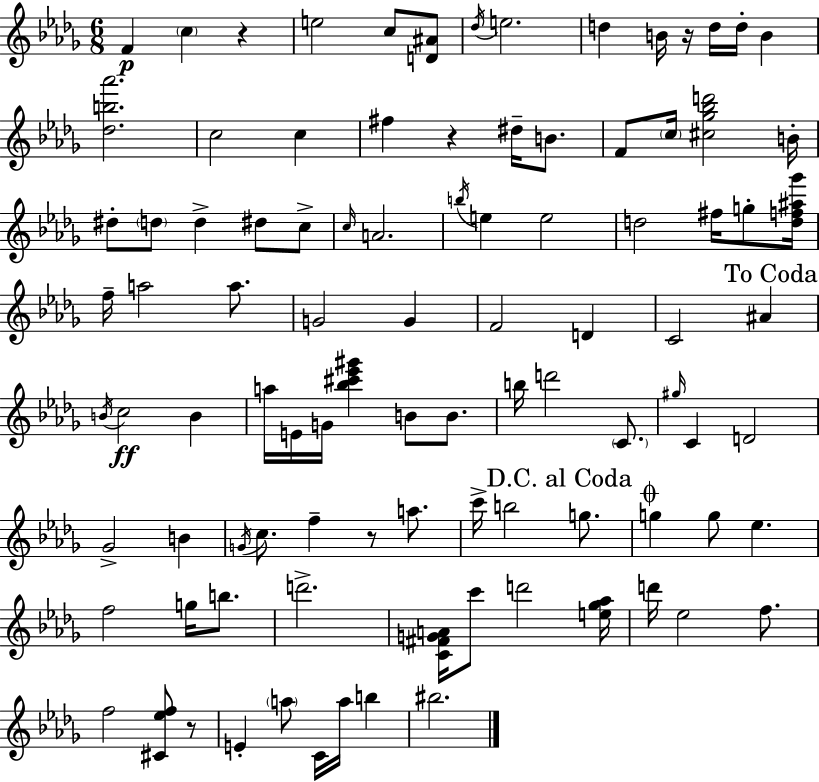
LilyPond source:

{
  \clef treble
  \numericTimeSignature
  \time 6/8
  \key bes \minor
  f'4\p \parenthesize c''4 r4 | e''2 c''8 <d' ais'>8 | \acciaccatura { des''16 } e''2. | d''4 b'16 r16 d''16 d''16-. b'4 | \break <des'' b'' aes'''>2. | c''2 c''4 | fis''4 r4 dis''16-- b'8. | f'8 \parenthesize c''16 <cis'' ges'' bes'' d'''>2 b'16-. | \break dis''8-. \parenthesize d''8 d''4-> dis''8 c''8-> | \grace { c''16 } a'2. | \acciaccatura { b''16 } e''4 e''2 | d''2 fis''16 g''8-. <d'' f'' ais'' ges'''>16 | \break f''16-- a''2 a''8. | g'2 g'4 | f'2 d'4 | c'2 ais'4 | \break \once \override Score.RehearsalMark.break-visibility = #begin-of-line-invisible \once \override Score.RehearsalMark.self-alignment-X = #RIGHT \mark "To Coda" \acciaccatura { b'16 }\ff c''2 b'4 | a''16 e'16 g'16 <bes'' cis''' ees''' gis'''>4 b'8 b'8. | b''16 d'''2 \parenthesize c'8. | \grace { gis''16 } c'4 d'2 | \break ges'2-> b'4 | \acciaccatura { g'16 } c''8. f''4-- r8 a''8. | c'''16-> b''2 g''8. | \once \override Score.RehearsalMark.break-visibility = #begin-of-line-invisible \once \override Score.RehearsalMark.self-alignment-X = #RIGHT \mark "D.C. al Coda" <>^\markup { \musicglyph "scripts.coda" } g''4 g''8 ees''4. | \break f''2 g''16 b''8. | d'''2.-> | <c' fis' g' a'>16 c'''8 d'''2 <e'' ges'' aes''>16 | d'''16 ees''2 f''8. | \break f''2 <cis' ees'' f''>8 r8 | e'4-. \parenthesize a''8 c'16 a''16 b''4 | bis''2. | \bar "|."
}